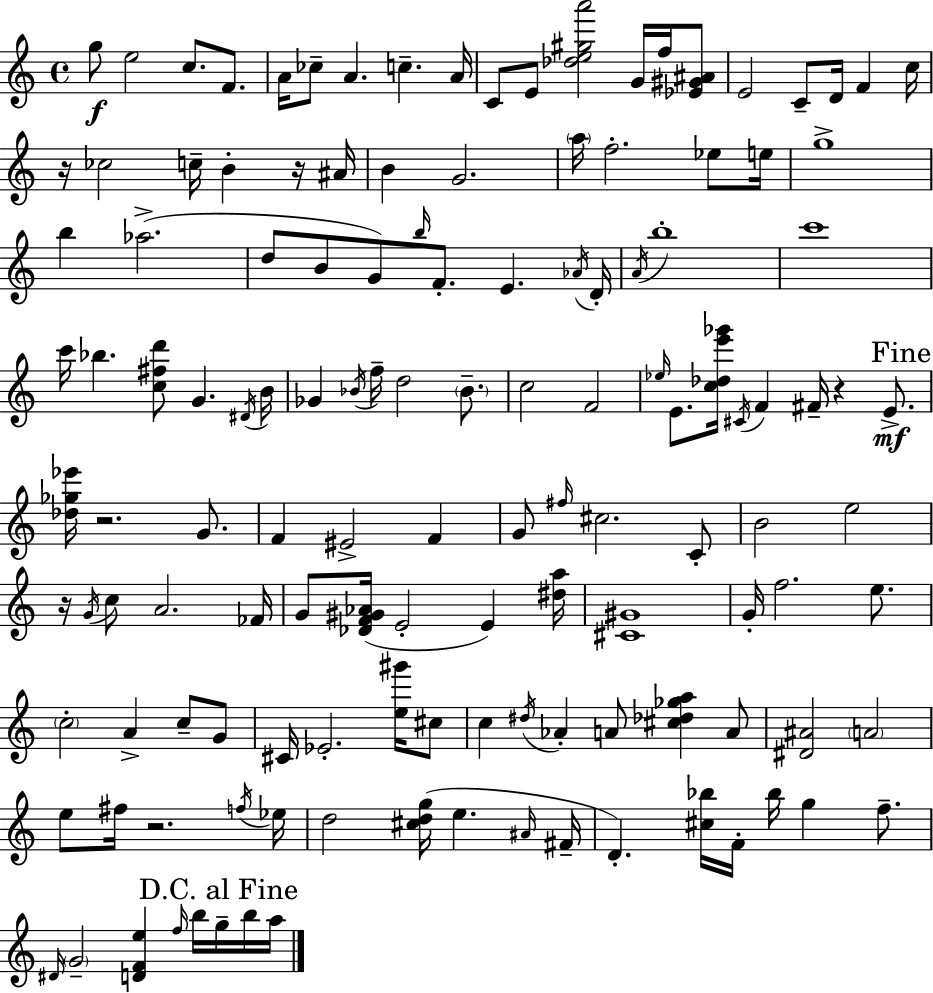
{
  \clef treble
  \time 4/4
  \defaultTimeSignature
  \key c \major
  g''8\f e''2 c''8. f'8. | a'16 ces''8-- a'4. c''4.-- a'16 | c'8 e'8 <des'' e'' gis'' a'''>2 g'16 f''16 <ees' gis' ais'>8 | e'2 c'8-- d'16 f'4 c''16 | \break r16 ces''2 c''16-- b'4-. r16 ais'16 | b'4 g'2. | \parenthesize a''16 f''2.-. ees''8 e''16 | g''1-> | \break b''4 aes''2.->( | d''8 b'8 g'8) \grace { b''16 } f'8.-. e'4. \acciaccatura { aes'16 } d'16-. | \acciaccatura { a'16 } b''1-. | c'''1 | \break c'''16 bes''4. <c'' fis'' d'''>8 g'4. \acciaccatura { dis'16 } b'16 | ges'4 \acciaccatura { bes'16 } f''16-- d''2 \parenthesize bes'8.-- | c''2 f'2 | \grace { ees''16 } e'8. <c'' des'' e''' ges'''>16 \acciaccatura { cis'16 } f'4 fis'16-- r4 e'8.->\mf | \break \once \override Score.RehearsalMark.break-visibility = #begin-of-line-invisible \once \override Score.RehearsalMark.self-alignment-X = #RIGHT \mark "Fine" <des'' ges'' ees'''>16 r2. g'8. | f'4 eis'2-> f'4 | g'8 \grace { fis''16 } cis''2. c'8-. | b'2 e''2 | \break r16 \acciaccatura { g'16 } c''8 a'2. fes'16 | g'8 <des' f' gis' aes'>16( e'2-. e'4) <dis'' a''>16 | <cis' gis'>1 | g'16-. f''2. e''8. | \break \parenthesize c''2-. a'4-> c''8-- g'8 | cis'16 ees'2.-. <e'' gis'''>16 cis''8 | c''4 \acciaccatura { dis''16 } aes'4-. a'8 <cis'' des'' ges'' a''>4 a'8 | <dis' ais'>2 \parenthesize a'2 | \break e''8 fis''16 r2. \acciaccatura { f''16 } ees''16 | d''2 <cis'' d'' g''>16( e''4. \grace { ais'16 } fis'16-- | d'4.-.) <cis'' bes''>16 f'16-. bes''16 g''4 f''8.-- | \grace { dis'16 } \parenthesize g'2-- <d' f' e''>4 \grace { f''16 } b''16 g''16-- b''16 a''16 | \break \once \override Score.RehearsalMark.break-visibility = #begin-of-line-invisible \once \override Score.RehearsalMark.self-alignment-X = #RIGHT \mark "D.C. al Fine" \bar "|."
}